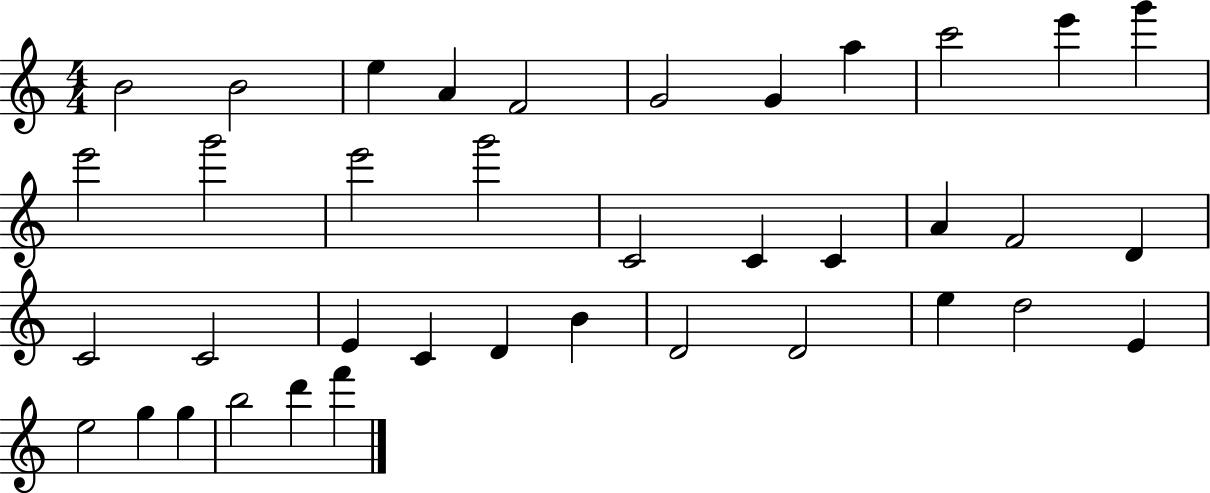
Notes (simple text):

B4/h B4/h E5/q A4/q F4/h G4/h G4/q A5/q C6/h E6/q G6/q E6/h G6/h E6/h G6/h C4/h C4/q C4/q A4/q F4/h D4/q C4/h C4/h E4/q C4/q D4/q B4/q D4/h D4/h E5/q D5/h E4/q E5/h G5/q G5/q B5/h D6/q F6/q